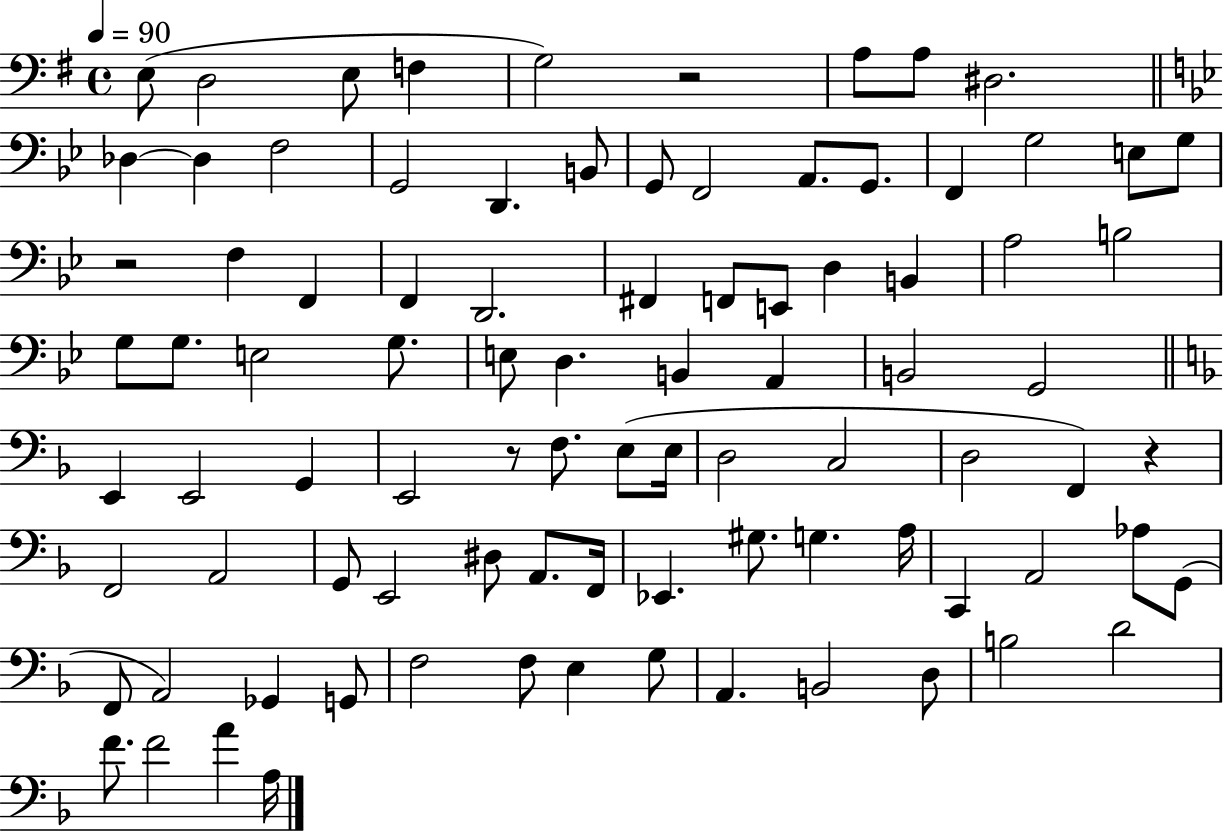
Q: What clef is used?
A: bass